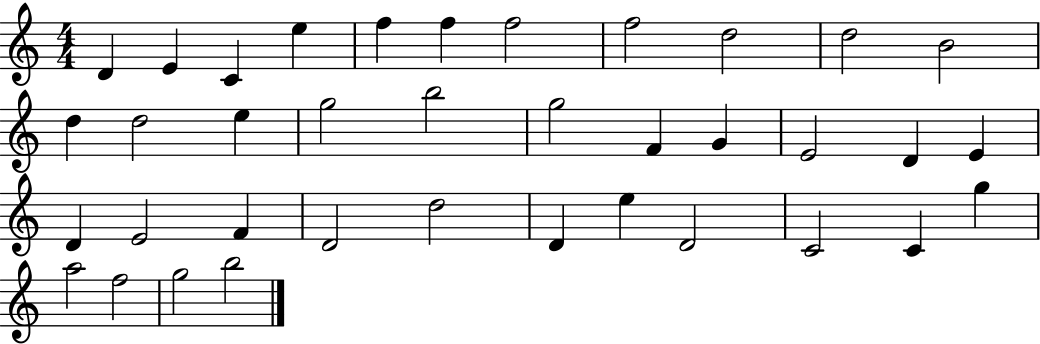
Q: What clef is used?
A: treble